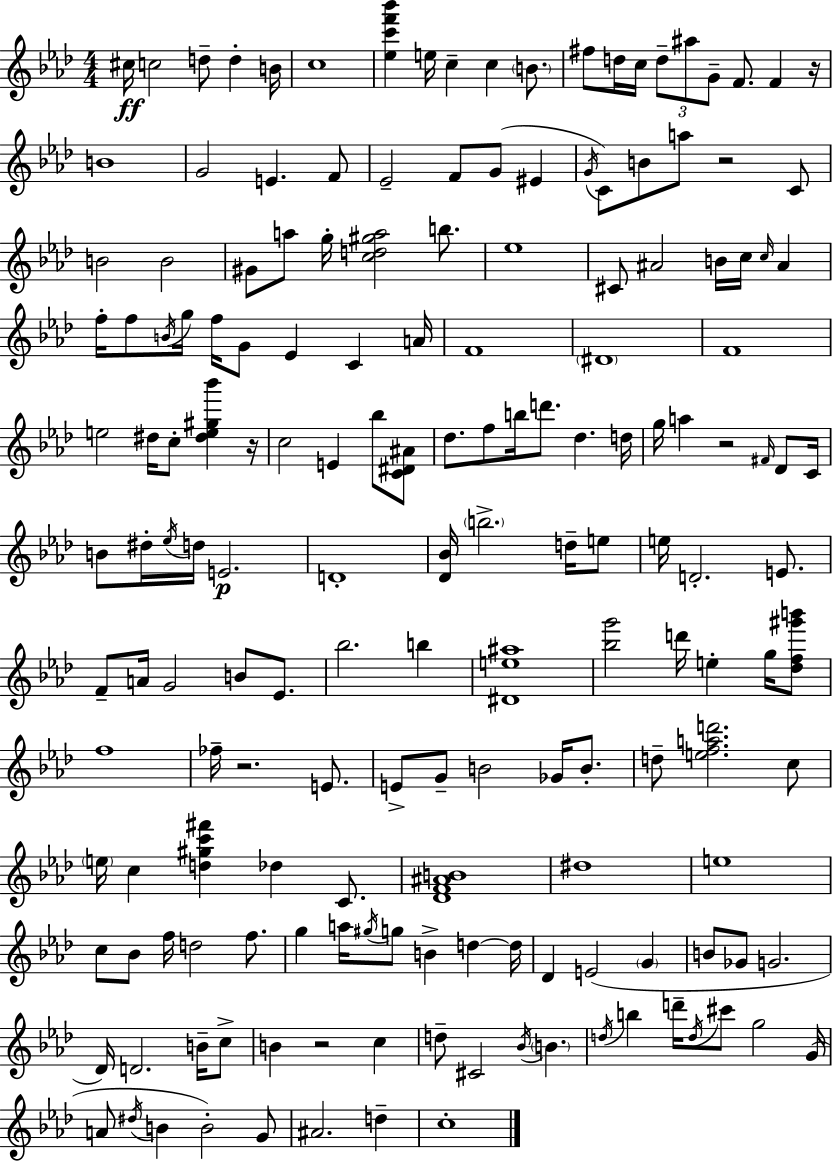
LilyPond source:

{
  \clef treble
  \numericTimeSignature
  \time 4/4
  \key f \minor
  cis''16\ff c''2 d''8-- d''4-. b'16 | c''1 | <ees'' c''' f''' bes'''>4 e''16 c''4-- c''4 \parenthesize b'8. | fis''8 d''16 c''16 \tuplet 3/2 { d''8-- ais''8 g'8-- } f'8. f'4 r16 | \break b'1 | g'2 e'4. f'8 | ees'2-- f'8 g'8( eis'4 | \acciaccatura { g'16 } c'8) b'8 a''8 r2 c'8 | \break b'2 b'2 | gis'8 a''8 g''16-. <c'' d'' gis'' a''>2 b''8. | ees''1 | cis'8 ais'2 b'16 c''16 \grace { c''16 } ais'4 | \break f''16-. f''8 \acciaccatura { b'16 } g''16 f''16 g'8 ees'4 c'4 a'16 | f'1 | \parenthesize dis'1 | f'1 | \break e''2 dis''16 c''8-. <dis'' e'' gis'' bes'''>4 r16 | c''2 e'4 bes''8 <c' dis' ais'>8 | des''8. f''8 b''16 d'''8. des''4. d''16 | g''16 a''4 r2 \grace { fis'16 } des'8 c'16 | \break b'8 dis''16-. \acciaccatura { ees''16 } d''16 e'2.\p | d'1-. | <des' bes'>16 \parenthesize b''2.-> d''16-- e''8 | e''16 d'2.-. e'8. | \break f'8-- a'16 g'2 b'8 ees'8. | bes''2. b''4 | <dis' e'' ais''>1 | <bes'' g'''>2 d'''16 e''4-. g''16 <des'' f'' gis''' b'''>8 | \break f''1 | fes''16-- r2. e'8. | e'8-> g'8-- b'2 ges'16 b'8.-. | d''8-- <e'' f'' a'' d'''>2. c''8 | \break \parenthesize e''16 c''4 <d'' gis'' c''' fis'''>4 des''4 c'8. | <des' f' ais' b'>1 | dis''1 | e''1 | \break c''8 bes'8 f''16 d''2 f''8. | g''4 a''16 \acciaccatura { gis''16 } g''8 b'4-> d''4~ d''16 | des'4 e'2( \parenthesize g'4 | b'8 ges'8 g'2. | \break des'16) d'2. b'16-- c''8-> | b'4 r2 c''4 | d''8-- cis'2 \acciaccatura { bes'16 } \parenthesize b'4. | \acciaccatura { d''16 } b''4 d'''16-- \acciaccatura { d''16 } cis'''8 g''2 g'16( | \break a'8 \acciaccatura { dis''16 } b'4 b'2-.) g'8 | ais'2. d''4-- | c''1-. | \bar "|."
}